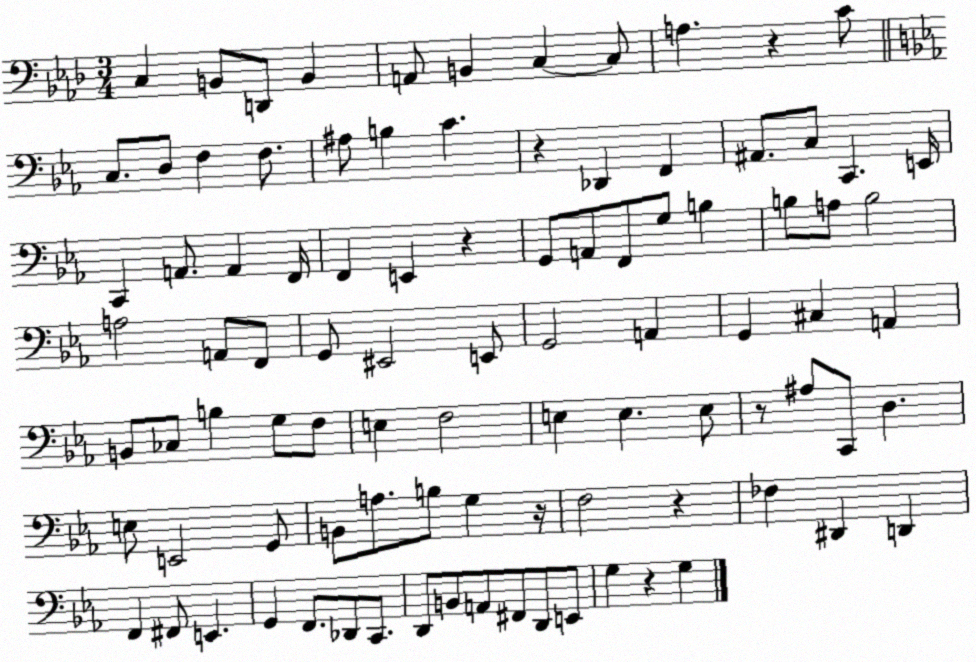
X:1
T:
M:3/4
L:1/8
K:Ab clef=bass
C,2 =B,, =D,, =B,,2 | =A,, =B,,2 C,2- C, | =A,3 z2 C ||
K:Eb clef=bass
C,3/2 D, F,2 F,3/2 | ^A, =B,2 C3 | z2 _D,,2 F,,2 | ^A,,3/2 C, C,,3 =E,,/2 |
C,,2 =A,,3/2 =A,,2 F,,/2 | F,,2 =E,,2 z2 | G,, =A,, F,, G, =B,2 | =B, =A, =B,4 |
=A,4 =A,, F,, | G,, ^E,,4 =E,, | G,,4 =A,,2 | G,,2 ^C,2 =A,,2 |
=B,, _C, =B,2 G, F, | =E,2 F,4 | =E,2 =E,3 =E, | z ^A, C,, D,3 |
=E, =E,,4 G,, | =B,, =A,3/2 =B, G,2 z/2 | F,4 z2 | _F,2 ^D,,2 =D,,2 |
F,,2 ^F,, =E,,3 | G,,2 F,,3/2 _D,, C,,3/2 | D,, =B,, =A,, ^F,, D,, =E,, | G,2 z2 G,2 |]